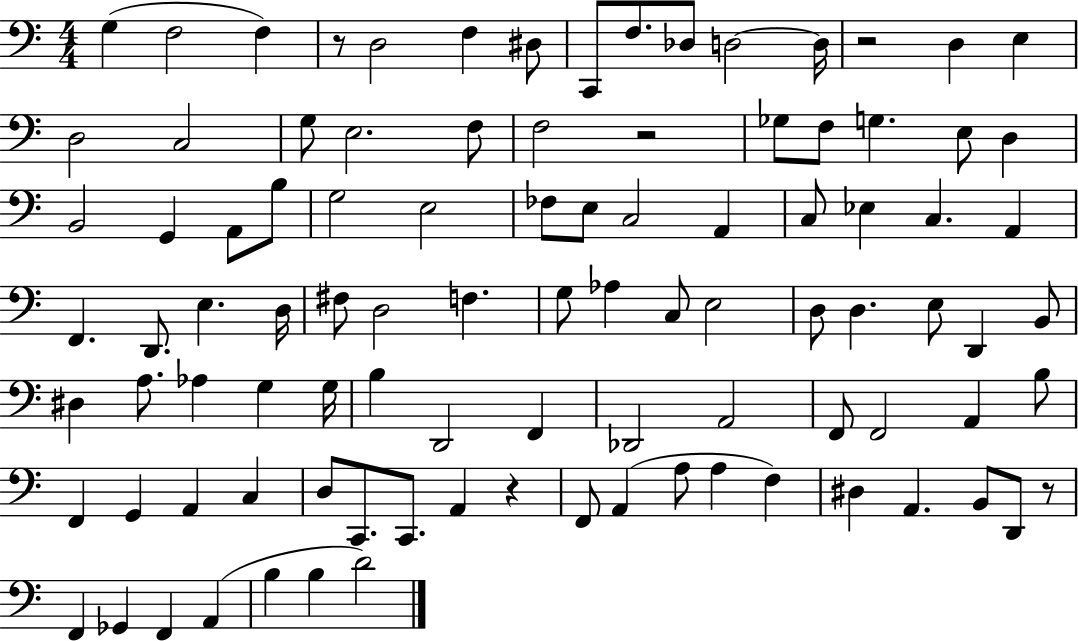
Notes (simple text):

G3/q F3/h F3/q R/e D3/h F3/q D#3/e C2/e F3/e. Db3/e D3/h D3/s R/h D3/q E3/q D3/h C3/h G3/e E3/h. F3/e F3/h R/h Gb3/e F3/e G3/q. E3/e D3/q B2/h G2/q A2/e B3/e G3/h E3/h Fb3/e E3/e C3/h A2/q C3/e Eb3/q C3/q. A2/q F2/q. D2/e. E3/q. D3/s F#3/e D3/h F3/q. G3/e Ab3/q C3/e E3/h D3/e D3/q. E3/e D2/q B2/e D#3/q A3/e. Ab3/q G3/q G3/s B3/q D2/h F2/q Db2/h A2/h F2/e F2/h A2/q B3/e F2/q G2/q A2/q C3/q D3/e C2/e. C2/e. A2/q R/q F2/e A2/q A3/e A3/q F3/q D#3/q A2/q. B2/e D2/e R/e F2/q Gb2/q F2/q A2/q B3/q B3/q D4/h